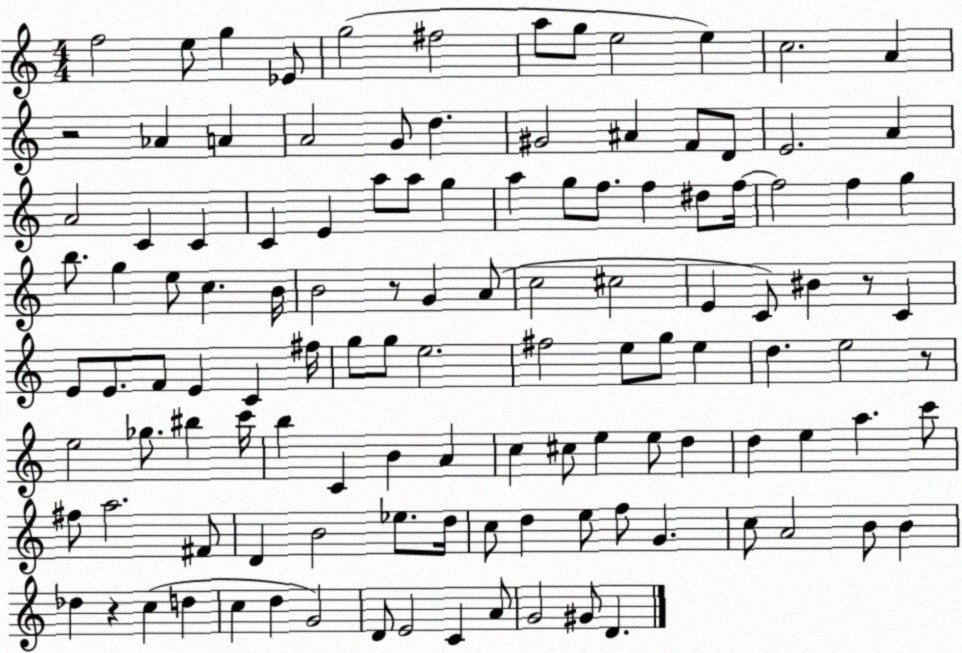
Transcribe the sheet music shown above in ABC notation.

X:1
T:
M:4/4
L:1/8
K:C
f4 e g2 _E | (g4 ^f4 | a g e4 e2) | c6 A2 |
z4 _A2 =A2 | A4 G d3 | ^G4 ^A2 F D | E6 A2 |
A4 C2 C2 | C2 E2 a a g2 | a2 g f3/2 f2 ^d f/2- | f4 f2 g2 |
b3/2 g2 e c3 B/2 | B4 z G2 (A | c4 ^c4 | E2 C) ^B2 z C2 |
E E3/2 F E2 C2 ^f/2 | g g e6 | ^f4 e g e2 | d3 e4 z |
e4 _g3/2 ^b2 c'/2 | b2 C2 B2 A2 | c2 ^c e2 e d2 | d2 e2 a3 c' |
^f a6 ^F | D2 B4 _e3/2 d/2 | c d2 e f G3 | c A4 B B2 |
_d2 z2 (c2 =d2 | c2 d2 G4) | D E4 C2 A | G4 ^G D3 |]